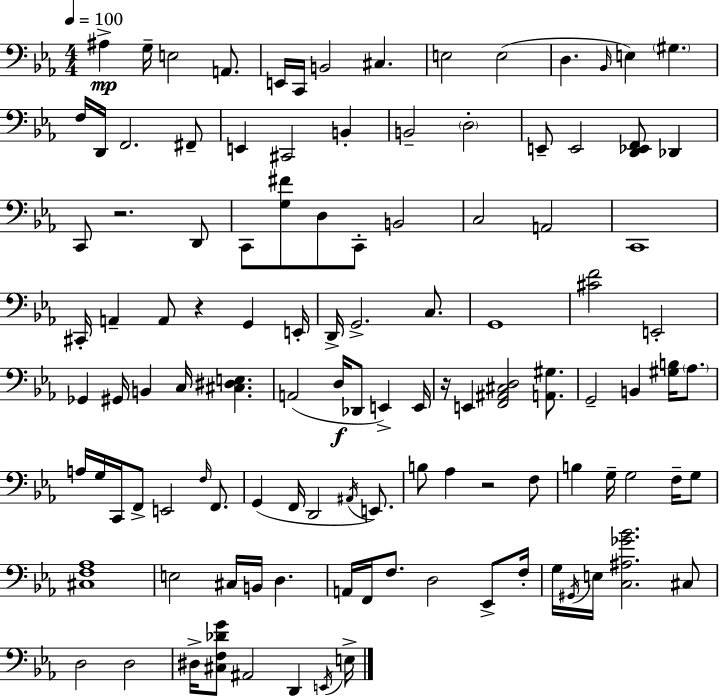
A#3/q G3/s E3/h A2/e. E2/s C2/s B2/h C#3/q. E3/h E3/h D3/q. {Bb2/s} E3/q G#3/q. F3/s D2/s F2/h. F#2/e E2/q C#2/h B2/q B2/h D3/h E2/e E2/h [D2,Eb2,F2]/e Db2/q C2/e R/h. D2/e C2/e [G3,F#4]/e D3/e C2/e B2/h C3/h A2/h C2/w C#2/s A2/q A2/e R/q G2/q E2/s D2/s G2/h. C3/e. G2/w [C#4,F4]/h E2/h Gb2/q G#2/s B2/q C3/s [C#3,D#3,E3]/q. A2/h D3/s Db2/e E2/q E2/s R/s E2/q [F2,A#2,C#3,D3]/h [A2,G#3]/e. G2/h B2/q [G#3,B3]/s Ab3/e. A3/s G3/s C2/s F2/e E2/h {F3/s} F2/e. G2/q F2/s D2/h {A#2/s} E2/e. B3/e Ab3/q R/h F3/e B3/q G3/s G3/h F3/s G3/e [C#3,F3,Ab3]/w E3/h C#3/s B2/s D3/q. A2/s F2/s F3/e. D3/h Eb2/e F3/s G3/s {G#2/s} E3/s [C3,A#3,Gb4,Bb4]/h. C#3/e D3/h D3/h D#3/s [C#3,F3,Db4,G4]/e A#2/h D2/q {E2/s} E3/s